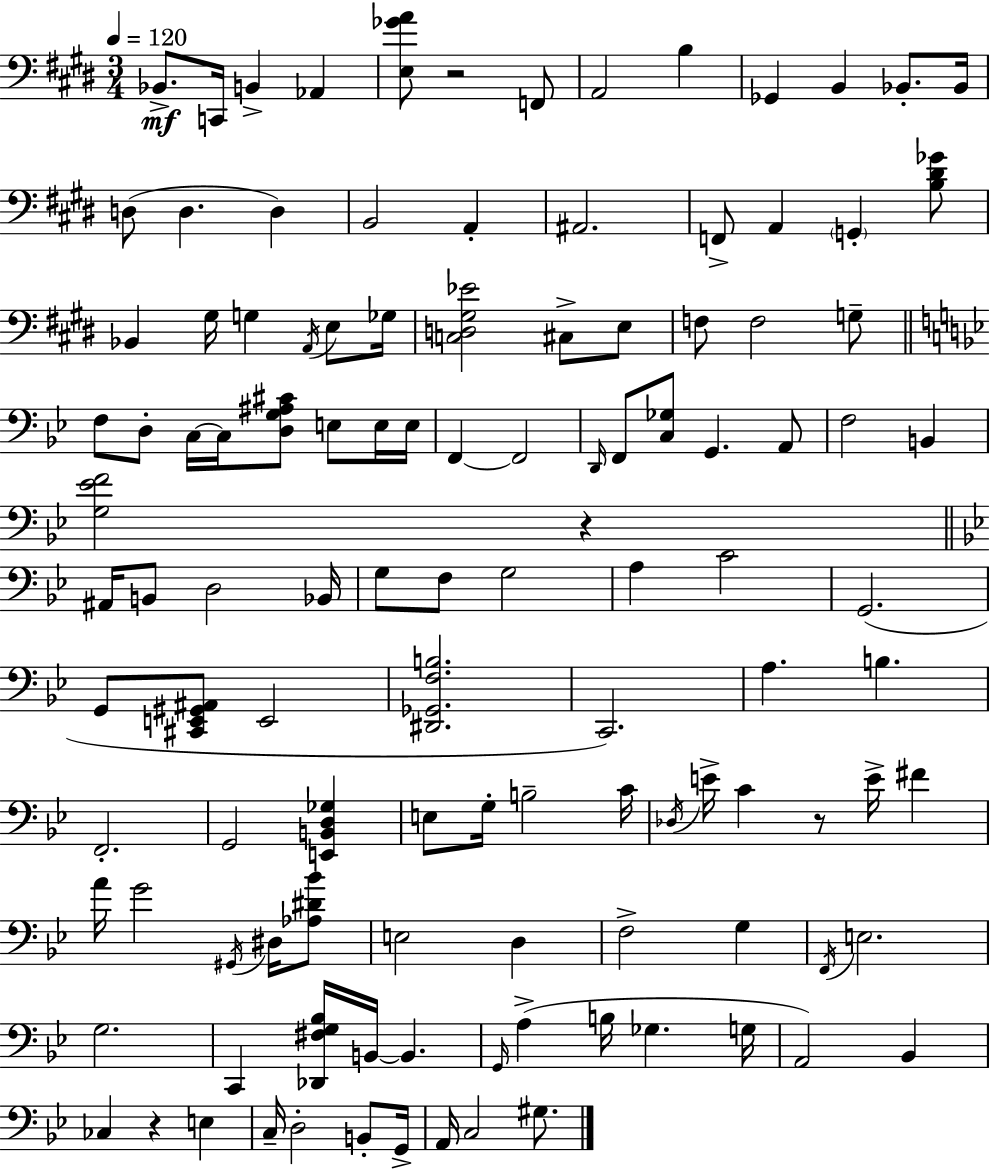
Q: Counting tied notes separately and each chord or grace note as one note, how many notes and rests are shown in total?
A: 117